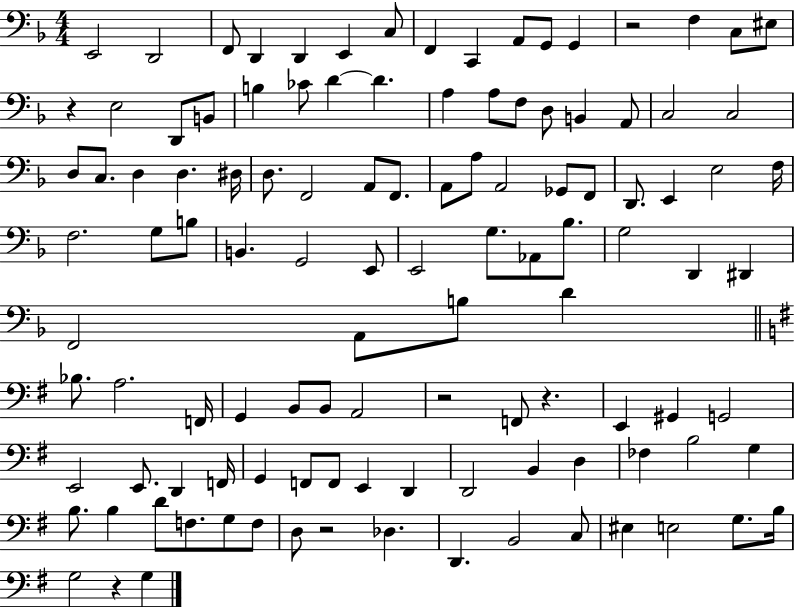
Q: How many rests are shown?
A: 6